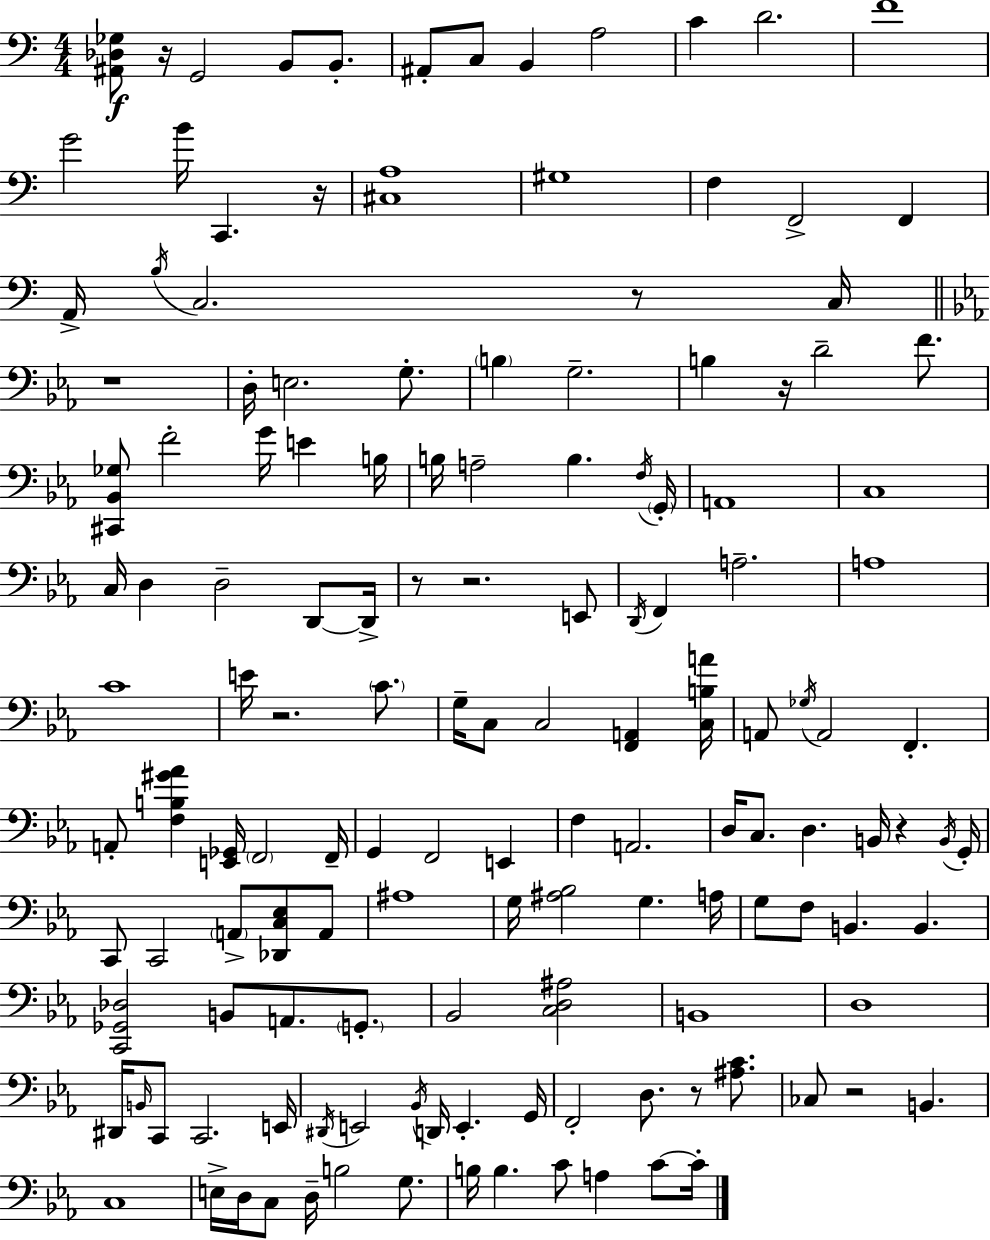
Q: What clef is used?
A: bass